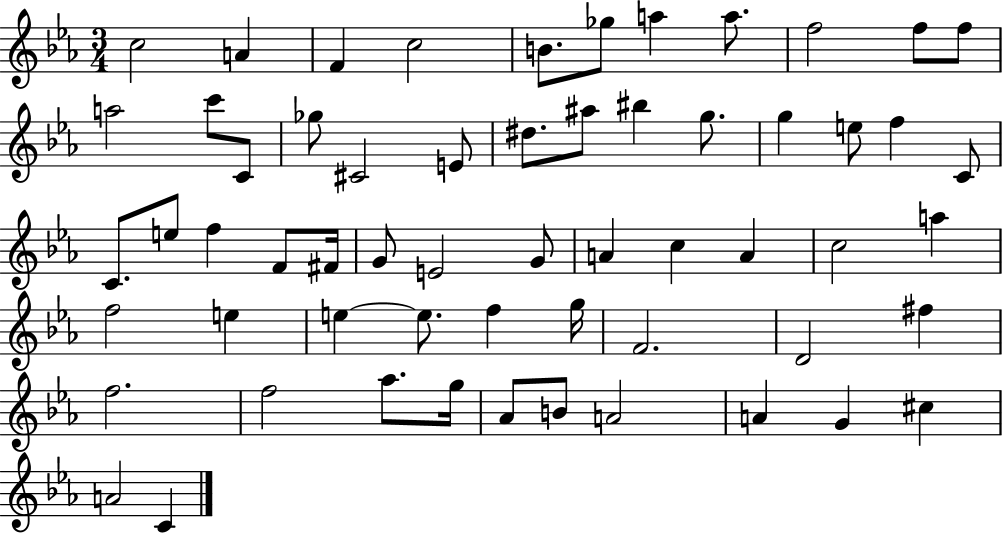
{
  \clef treble
  \numericTimeSignature
  \time 3/4
  \key ees \major
  c''2 a'4 | f'4 c''2 | b'8. ges''8 a''4 a''8. | f''2 f''8 f''8 | \break a''2 c'''8 c'8 | ges''8 cis'2 e'8 | dis''8. ais''8 bis''4 g''8. | g''4 e''8 f''4 c'8 | \break c'8. e''8 f''4 f'8 fis'16 | g'8 e'2 g'8 | a'4 c''4 a'4 | c''2 a''4 | \break f''2 e''4 | e''4~ e''8. f''4 g''16 | f'2. | d'2 fis''4 | \break f''2. | f''2 aes''8. g''16 | aes'8 b'8 a'2 | a'4 g'4 cis''4 | \break a'2 c'4 | \bar "|."
}